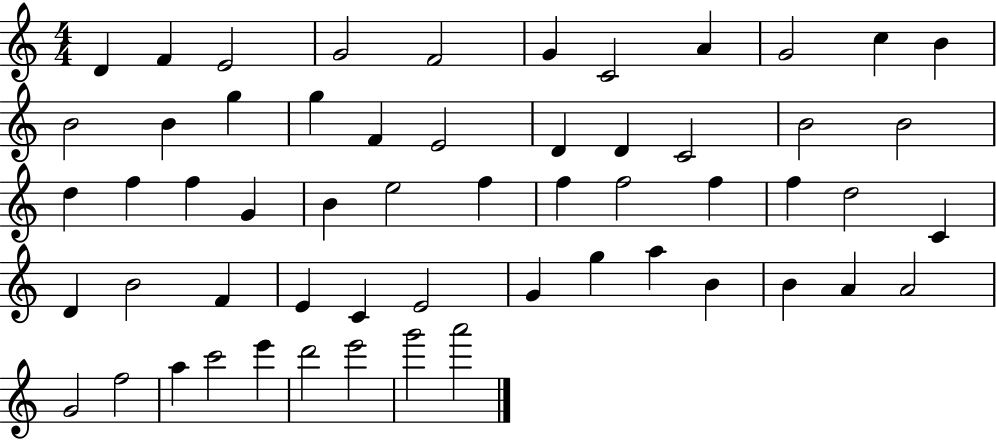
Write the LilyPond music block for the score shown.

{
  \clef treble
  \numericTimeSignature
  \time 4/4
  \key c \major
  d'4 f'4 e'2 | g'2 f'2 | g'4 c'2 a'4 | g'2 c''4 b'4 | \break b'2 b'4 g''4 | g''4 f'4 e'2 | d'4 d'4 c'2 | b'2 b'2 | \break d''4 f''4 f''4 g'4 | b'4 e''2 f''4 | f''4 f''2 f''4 | f''4 d''2 c'4 | \break d'4 b'2 f'4 | e'4 c'4 e'2 | g'4 g''4 a''4 b'4 | b'4 a'4 a'2 | \break g'2 f''2 | a''4 c'''2 e'''4 | d'''2 e'''2 | g'''2 a'''2 | \break \bar "|."
}